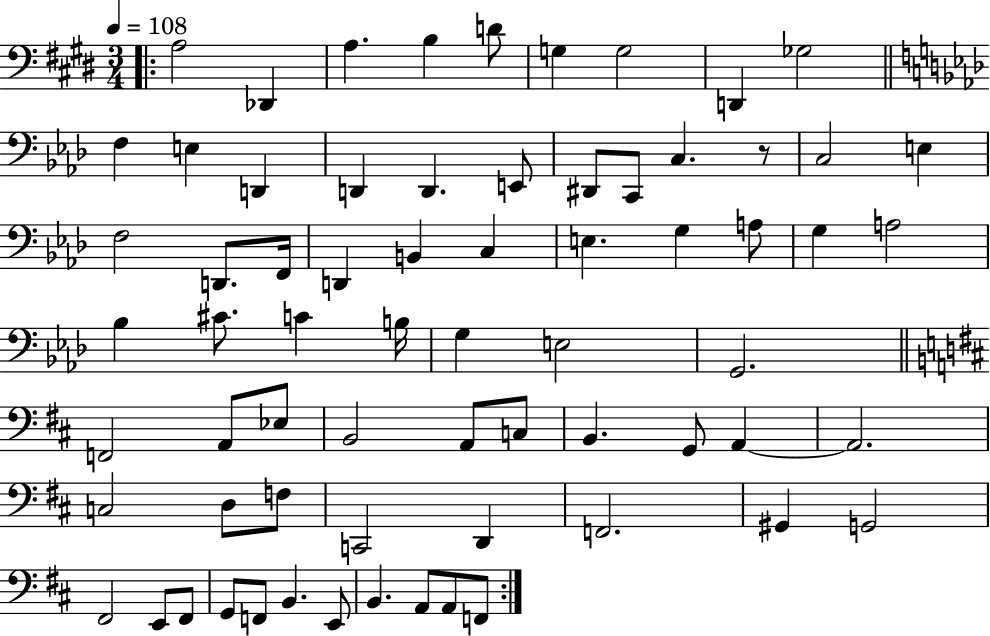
A3/h Db2/q A3/q. B3/q D4/e G3/q G3/h D2/q Gb3/h F3/q E3/q D2/q D2/q D2/q. E2/e D#2/e C2/e C3/q. R/e C3/h E3/q F3/h D2/e. F2/s D2/q B2/q C3/q E3/q. G3/q A3/e G3/q A3/h Bb3/q C#4/e. C4/q B3/s G3/q E3/h G2/h. F2/h A2/e Eb3/e B2/h A2/e C3/e B2/q. G2/e A2/q A2/h. C3/h D3/e F3/e C2/h D2/q F2/h. G#2/q G2/h F#2/h E2/e F#2/e G2/e F2/e B2/q. E2/e B2/q. A2/e A2/e F2/e